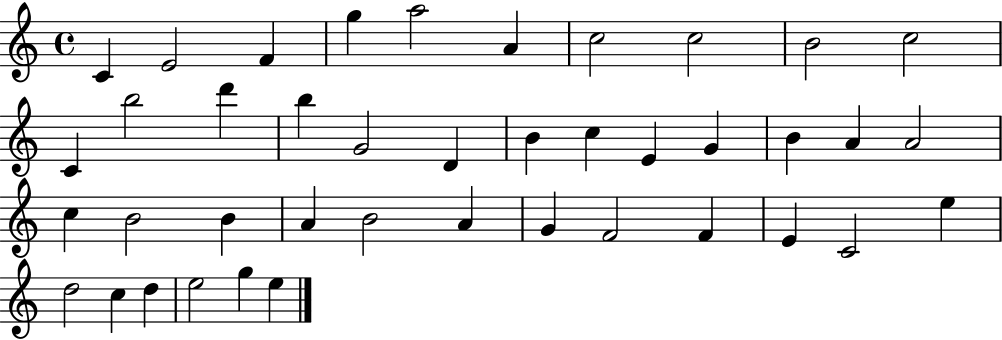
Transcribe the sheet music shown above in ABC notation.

X:1
T:
M:C
L:1/8
K:C
C2 E4 F2 | g2 a4 A2 | c4 c4 | B4 c4 |
C2 b4 d'2 | b2 G4 D2 | B2 c2 E2 G2 | B2 A2 A4 |
c2 B4 B2 | A2 B4 A2 | G2 F4 F2 | E2 C4 e2 |
d4 c2 d2 | e4 g2 e2 |]